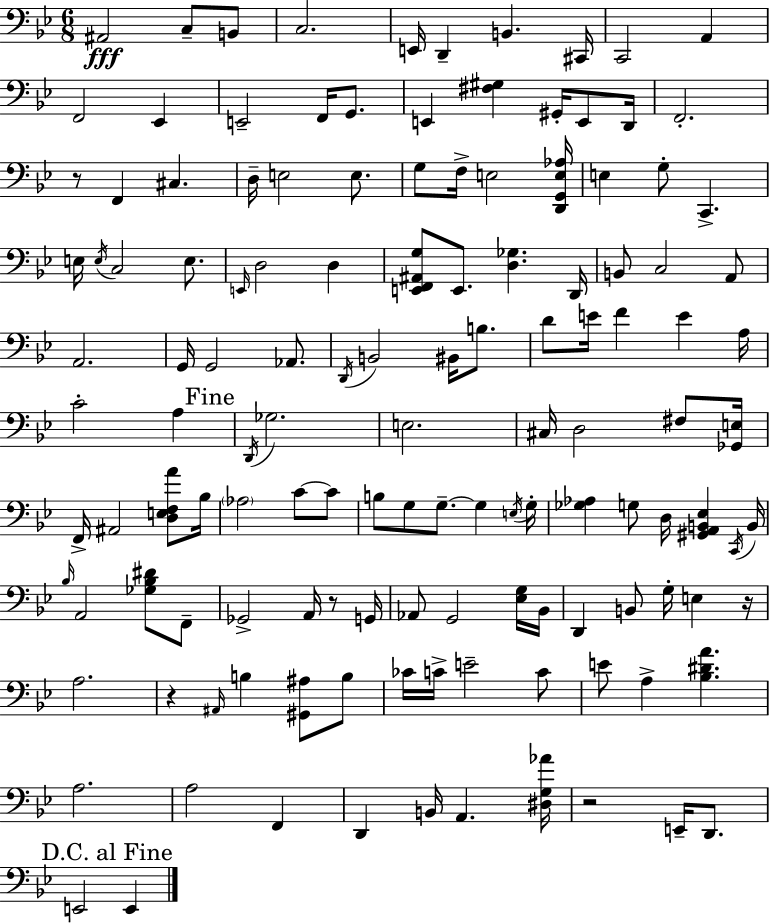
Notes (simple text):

A#2/h C3/e B2/e C3/h. E2/s D2/q B2/q. C#2/s C2/h A2/q F2/h Eb2/q E2/h F2/s G2/e. E2/q [F#3,G#3]/q G#2/s E2/e D2/s F2/h. R/e F2/q C#3/q. D3/s E3/h E3/e. G3/e F3/s E3/h [D2,G2,E3,Ab3]/s E3/q G3/e C2/q. E3/s {E3/s} C3/h E3/e. {E2/s} D3/h D3/q [E2,F2,A#2,G3]/e E2/e. [D3,Gb3]/q. D2/s B2/e C3/h A2/e A2/h. G2/s G2/h Ab2/e. {D2/s} B2/h B#2/s B3/e. D4/e E4/s F4/q E4/q A3/s C4/h A3/q {D2/s} Gb3/h. E3/h. C#3/s D3/h F#3/e [Gb2,E3]/s F2/s A#2/h [D3,E3,F3,A4]/e Bb3/s Ab3/h C4/e C4/e B3/e G3/e G3/e. G3/q {E3/s} G3/s [Gb3,Ab3]/q G3/e D3/s [G#2,A2,B2,Eb3]/q {C2/s} B2/s {Bb3/s} A2/h [Gb3,Bb3,D#4]/e F2/e Gb2/h A2/s R/e G2/s Ab2/e G2/h [Eb3,G3]/s Bb2/s D2/q B2/e G3/s E3/q R/s A3/h. R/q {A#2/s} B3/q [G#2,A#3]/e B3/e Cb4/s C4/s E4/h C4/e E4/e A3/q [Bb3,D#4,A4]/q. A3/h. A3/h F2/q D2/q B2/s A2/q. [D#3,G3,Ab4]/s R/h E2/s D2/e. E2/h E2/q